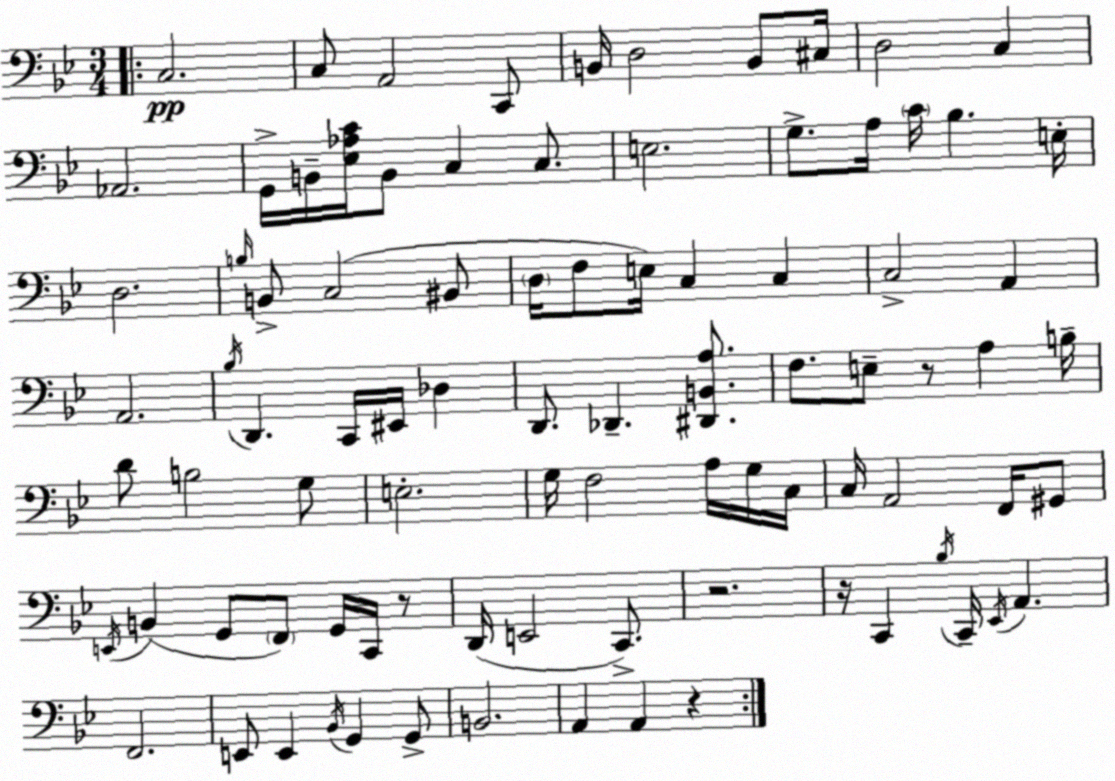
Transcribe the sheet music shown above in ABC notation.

X:1
T:
M:3/4
L:1/8
K:Gm clef=bass
|: !pp!C,6 | C, A,,4 C,, | =B,,/2 D,4 =B,, ^C,/2 | D,4 C,2 |
_A,,6 | !accent!G,,/2 !tenuto!=B,,/2 [E,_A,C]/2 =B,, C,2 C,3/2 | =E,6 | !accent!G,3/2 A,/2 C/2 B,3 .=E,/2 |
D,6 | {=B,/2} !accent!=B,, (C,4 ^B,, | D,/2 F, =E,/2) C,2 C,2 | !accent!C,4 A,,2 |
A,,6 | {/B,/2} D,,3 C,,/2 ^E,,/2 _D,2 | D,,3/2 !tenuto!_D,,3 [^D,,=B,,A,]3/2 | F,3/2 !tenuto!=E, z A,2 !tenuto!=B,/2 |
D =B,4 G, | .=E,6 | G,/2 F,4 A,/2 G,/2 C,/2 | C,/2 A,,4 F,,/2 ^G,, |
{/=E,,/2} (=B,,2 G,, F,,) G,,/2 C,,/2 z | (D,,/2 =E,,4 !accent!C,,3/2) | z6 | z/2 C,,2 {/B,/2} !tenuto!C,,/2 {/E,,/2} A,,3 |
F,,6 | =E,, =E,,2 {/B,,/2} G,,2 !accent!G,, | =B,,6 | A,,2 A,,2 z2 :|